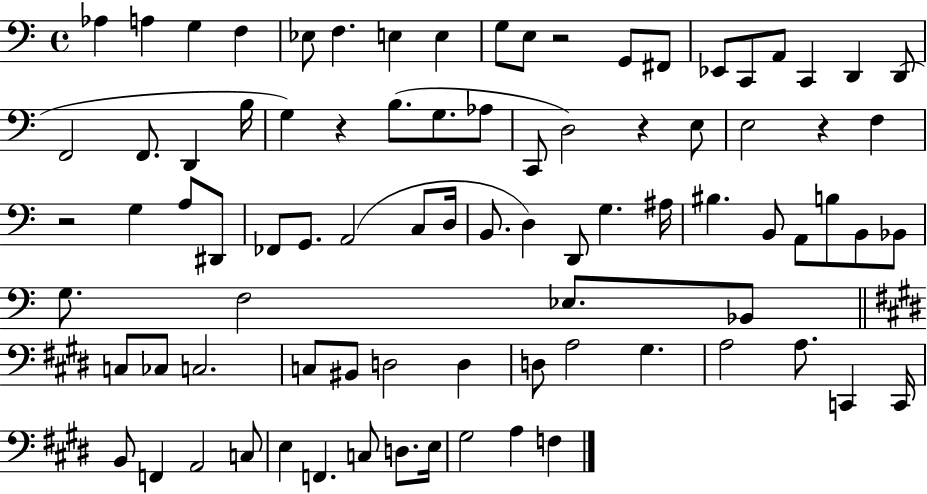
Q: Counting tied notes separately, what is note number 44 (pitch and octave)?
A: A#3